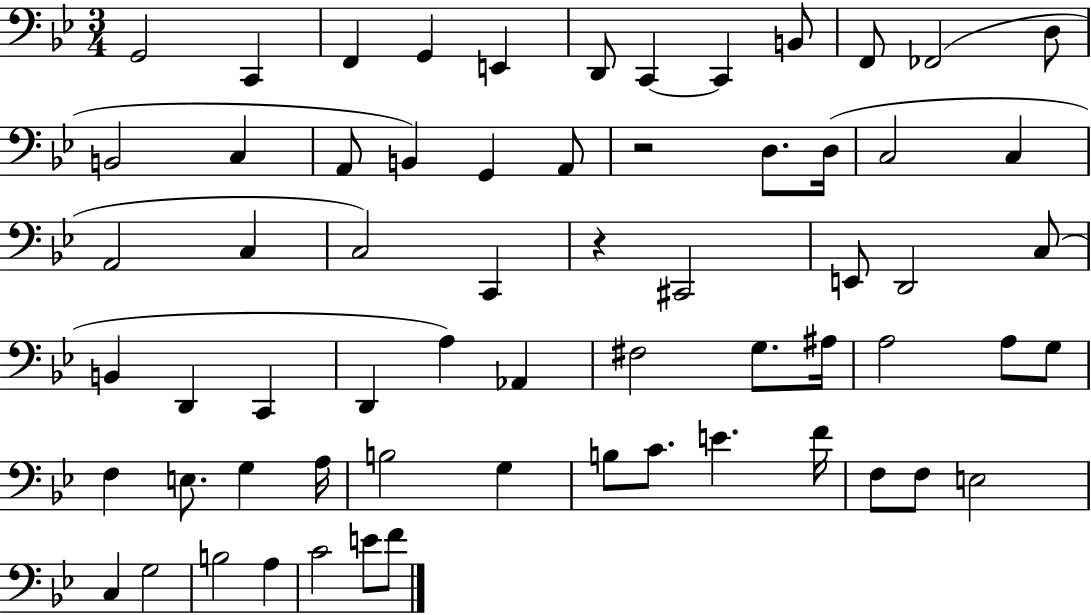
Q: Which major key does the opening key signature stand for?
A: Bb major